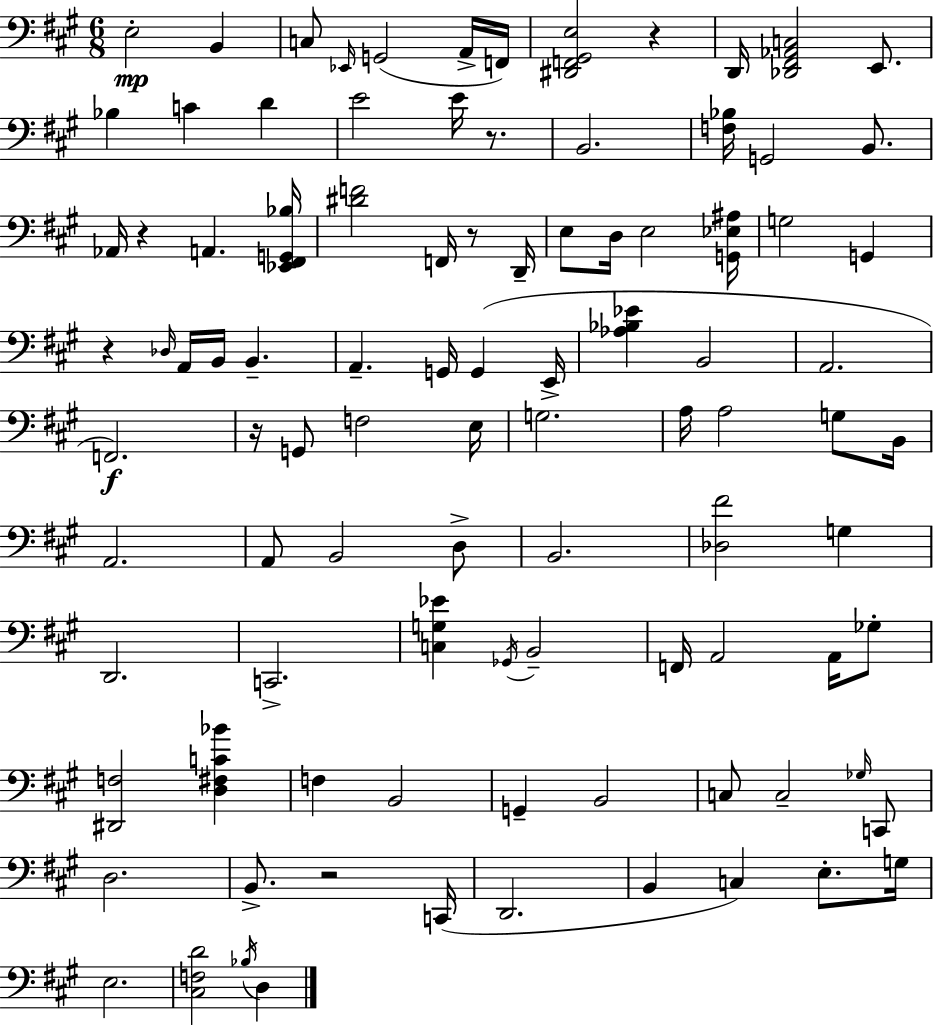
X:1
T:
M:6/8
L:1/8
K:A clef=bass
!mp!.E,4 B,,2 | =C, {_E,,/2} (=G,,4 !accent!A,,/2 =F,,/2) | [^D,,=F,,G,,E,]4 z2 | D,,/2 [_D,,F,,_A,,=C,]4 E,,3/2 |
_B,2 =C2 D2 | E4 E/2 z3/2 | B,,6 | [=F,_B,]/2 =G,,4 =B,,3/2 |
_A,,/2 z2 =A,,3 [_E,,F,,=G,,_B,]/2 | [^D=F]4 =F,,/2 z !tenuto!=D,,/2 | E, D,/2 E,4 [=G,,_E,^A,]/2 | =G,4 =G,,2 |
z2 {_D,/2} A,,/2 B,,/2 !tenuto!B,,3 | !tenuto!A,,3 =G,,/2 (=G,,2 !accent!E,,/2 | [_A,_B,_E]2 =B,,4 | A,,6 |
!f!=F,,6) | z/2 =G,, =F,4 E,/2 | =G,6 | A,/2 A,4 =G, B,,/2 |
A,,6 | A,, B,,4 !accent!D, | B,,6 | [_D,F]4 =G,2 |
D,,6 | !accent!=C,,6 | [=C,=G,_E]2 {/_G,,/2} !tenuto!B,,4 | =F,,/2 A,,4 A,,/2 ._G, |
[^D,,=F,]4 [=D,^F,=C_B]2 | =F,2 B,,4 | !tenuto!=G,,2 B,,4 | =C, !tenuto!=C,4 {_G,/2} =C,, |
D,6 | !accent!B,,3/2 z4 (=C,,/2 | D,,6 | B,,2 =C,2) .E,3/2 =G,/2 |
E,6 | [C,=F,D]4 {/_B,/2} D,2 |]